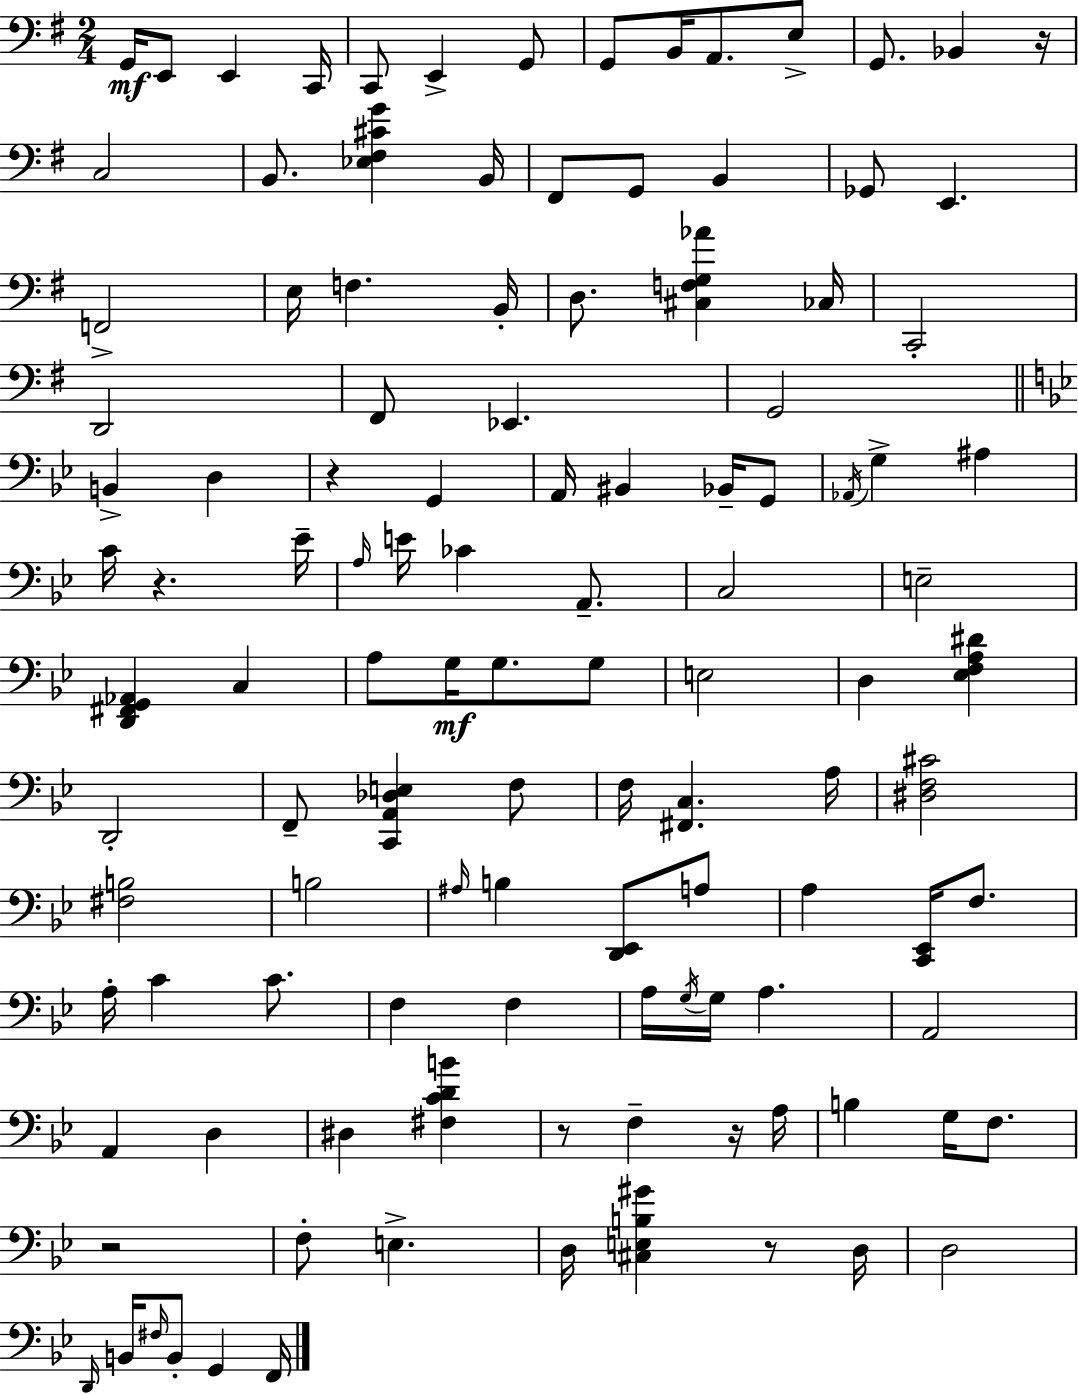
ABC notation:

X:1
T:
M:2/4
L:1/8
K:G clef=bass
!mf!G,,/2 E,, E,,2 C,,/2 | C,, !accent!E,,2 G,, | G,, B,,/2 A,,3/2 !accent!E, | G,,3/2 _B,,2 z/2 |
C,4 | B,,3/2 [_E,F,^CG]2 B,,/2 | F,, G,, B,,2 | _G,, E,,3 |
!accent!=F,,4 | E,/2 =F,3 .B,,/2 | D,3/2 [^C,=F,G,_A]2 _C,/2 | .C,,4 |
D,,4 | F,, _E,,3 | G,,4 ||
K:Bb clef=bass
!accent!=B,,2 D,2 | z2 G,,2 | A,,/2 ^B,,2 !tenuto!_B,,/2 G,, | {/_A,,/2} !accent!G,2 ^A,2 |
C/2 z3 !tenuto!E/2 | {A,/2} =E/2 _C2 !tenuto!A,,3/2 | C,4 | !tenuto!=E,4 |
[D,,^F,,G,,_A,,]2 C,2 | A, !mf!G,/2 G,3/2 G, | =E,4 | D,2 [E,F,A,^D]2 |
.D,,4 | !tenuto!F,, [C,,A,,_D,=E,]2 F, | F,/2 [^F,,C,]3 A,/2 | [^D,F,^C]4 |
[^F,=B,]4 | =B,4 | {^A,/2} =B,2 [D,,E,,] =A, | A,2 [C,,E,,]/2 F,3/2 |
.A,/2 C2 C3/2 | F,2 F,2 | A,/2 {/G,/2} G,/2 A,3 | A,,4 |
A,,2 D,2 | ^D,2 [^F,C=D=B]2 | z !tenuto!F,2 z/2 A,/2 | =B,2 G,/2 F,3/2 |
z4 | .F, !accent!=E,3 | D,/2 [^C,=E,=B,^G]2 z D,/2 | D,4 |
{D,,/2} =B,,/2 {^F,/2} .=B,, G,,2 =F,,/2 |]